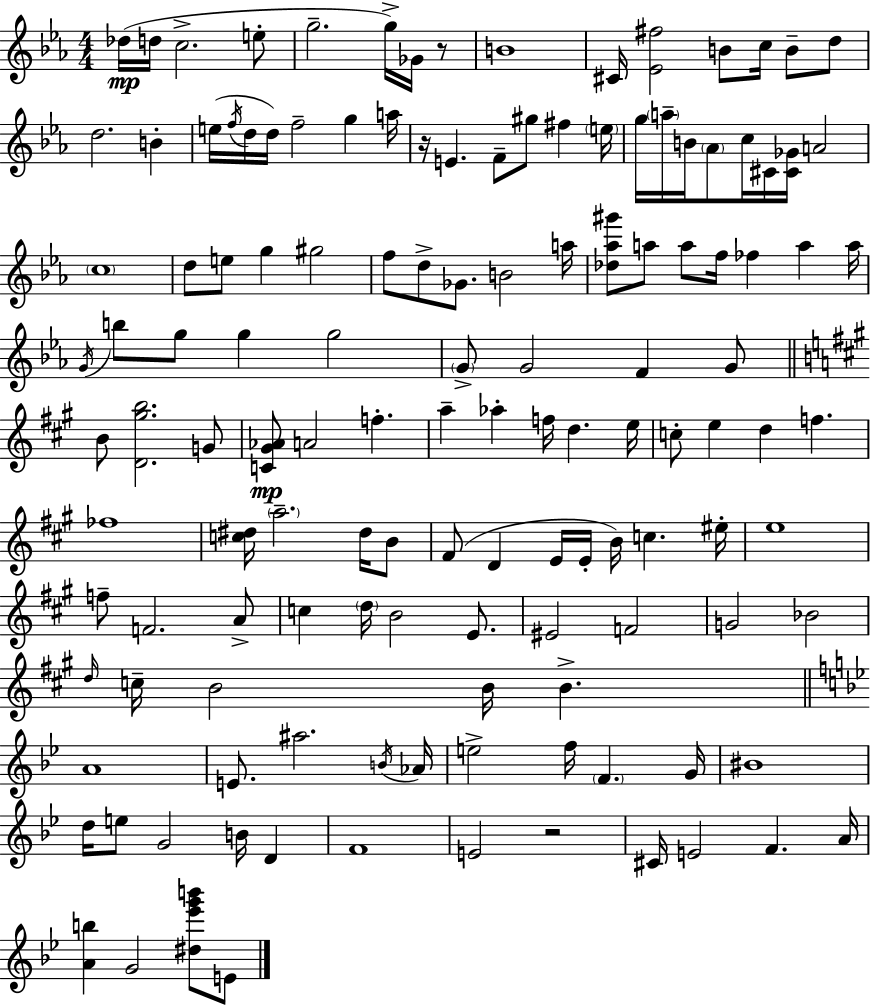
{
  \clef treble
  \numericTimeSignature
  \time 4/4
  \key c \minor
  des''16(\mp d''16 c''2.-> e''8-. | g''2.-- g''16->) ges'16 r8 | b'1 | cis'16 <ees' fis''>2 b'8 c''16 b'8-- d''8 | \break d''2. b'4-. | e''16( \acciaccatura { f''16 } d''16 d''16) f''2-- g''4 a''16 | r16 e'4. f'8-- gis''8 fis''4 \parenthesize e''16 | g''16 \parenthesize a''16-- b'16 \parenthesize aes'8 c''16 cis'16 <cis' ges'>16 a'2 | \break \parenthesize c''1 | d''8 e''8 g''4 gis''2 | f''8 d''8-> ges'8. b'2 a''16 | <des'' aes'' gis'''>8 a''8 a''8 f''16 fes''4 a''4 a''16 | \break \acciaccatura { g'16 } b''8 g''8 g''4 g''2 | \parenthesize g'8-> g'2 f'4 g'8 | \bar "||" \break \key a \major b'8 <d' gis'' b''>2. g'8 | <c' gis' aes'>8\mp a'2 f''4.-. | a''4-- aes''4-. f''16 d''4. e''16 | c''8-. e''4 d''4 f''4. | \break fes''1 | <c'' dis''>16 \parenthesize a''2.-- dis''16 b'8 | fis'8( d'4 e'16 e'16-. b'16) c''4. eis''16-. | e''1 | \break f''8-- f'2. a'8-> | c''4 \parenthesize d''16 b'2 e'8. | eis'2 f'2 | g'2 bes'2 | \break \grace { d''16 } c''16-- b'2 b'16 b'4.-> | \bar "||" \break \key bes \major a'1 | e'8. ais''2. \acciaccatura { b'16 } aes'16 | e''2-> f''16 \parenthesize f'4. g'16 | bis'1 | \break d''16 e''8 g'2 b'16 d'4 | f'1 | e'2 r2 | cis'16 e'2 f'4. a'16 | \break <a' b''>4 g'2 <dis'' ees''' g''' b'''>8 e'8 | \bar "|."
}